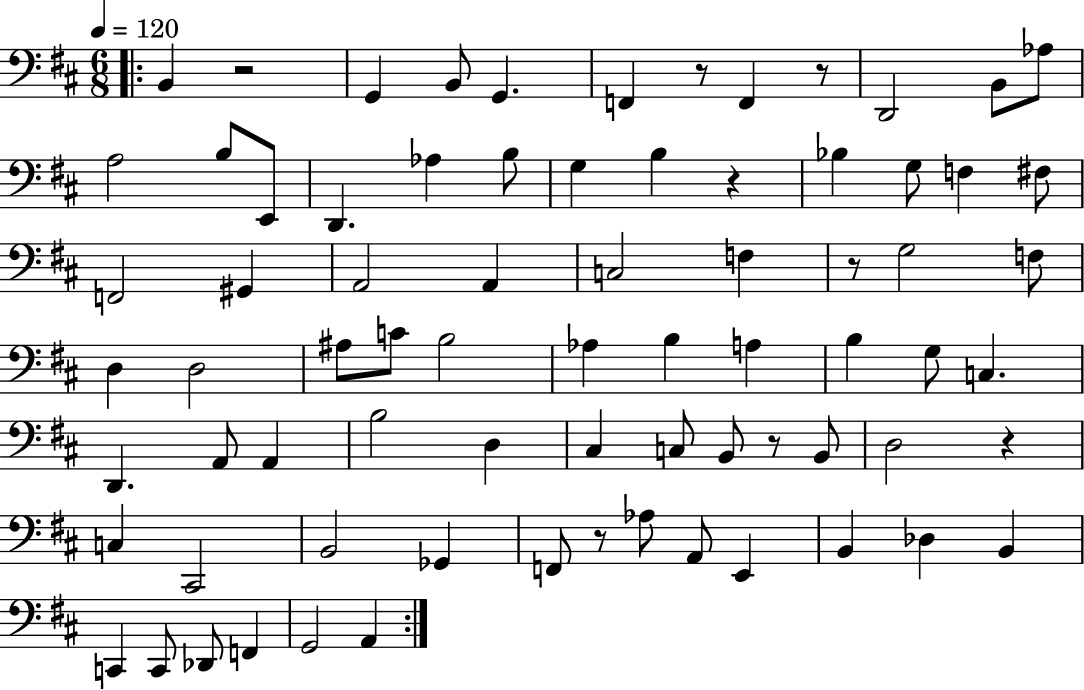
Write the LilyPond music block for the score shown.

{
  \clef bass
  \numericTimeSignature
  \time 6/8
  \key d \major
  \tempo 4 = 120
  \repeat volta 2 { \bar ".|:" b,4 r2 | g,4 b,8 g,4. | f,4 r8 f,4 r8 | d,2 b,8 aes8 | \break a2 b8 e,8 | d,4. aes4 b8 | g4 b4 r4 | bes4 g8 f4 fis8 | \break f,2 gis,4 | a,2 a,4 | c2 f4 | r8 g2 f8 | \break d4 d2 | ais8 c'8 b2 | aes4 b4 a4 | b4 g8 c4. | \break d,4. a,8 a,4 | b2 d4 | cis4 c8 b,8 r8 b,8 | d2 r4 | \break c4 cis,2 | b,2 ges,4 | f,8 r8 aes8 a,8 e,4 | b,4 des4 b,4 | \break c,4 c,8 des,8 f,4 | g,2 a,4 | }
}